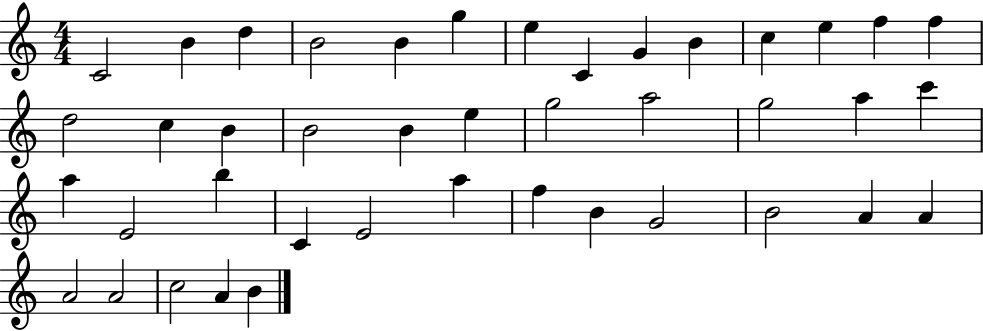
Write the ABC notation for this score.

X:1
T:
M:4/4
L:1/8
K:C
C4 B2 d2 | B4 B2 g2 | e2 C2 G2 B2 | c2 e2 f2 f2 |
d4 c2 B2 | B4 B2 e2 | g4 a4 | g4 a2 c'2 |
a2 E4 b2 | C2 E4 a2 | f2 B2 G4 | B4 A2 A2 |
A4 A4 | c4 A2 B2 |]